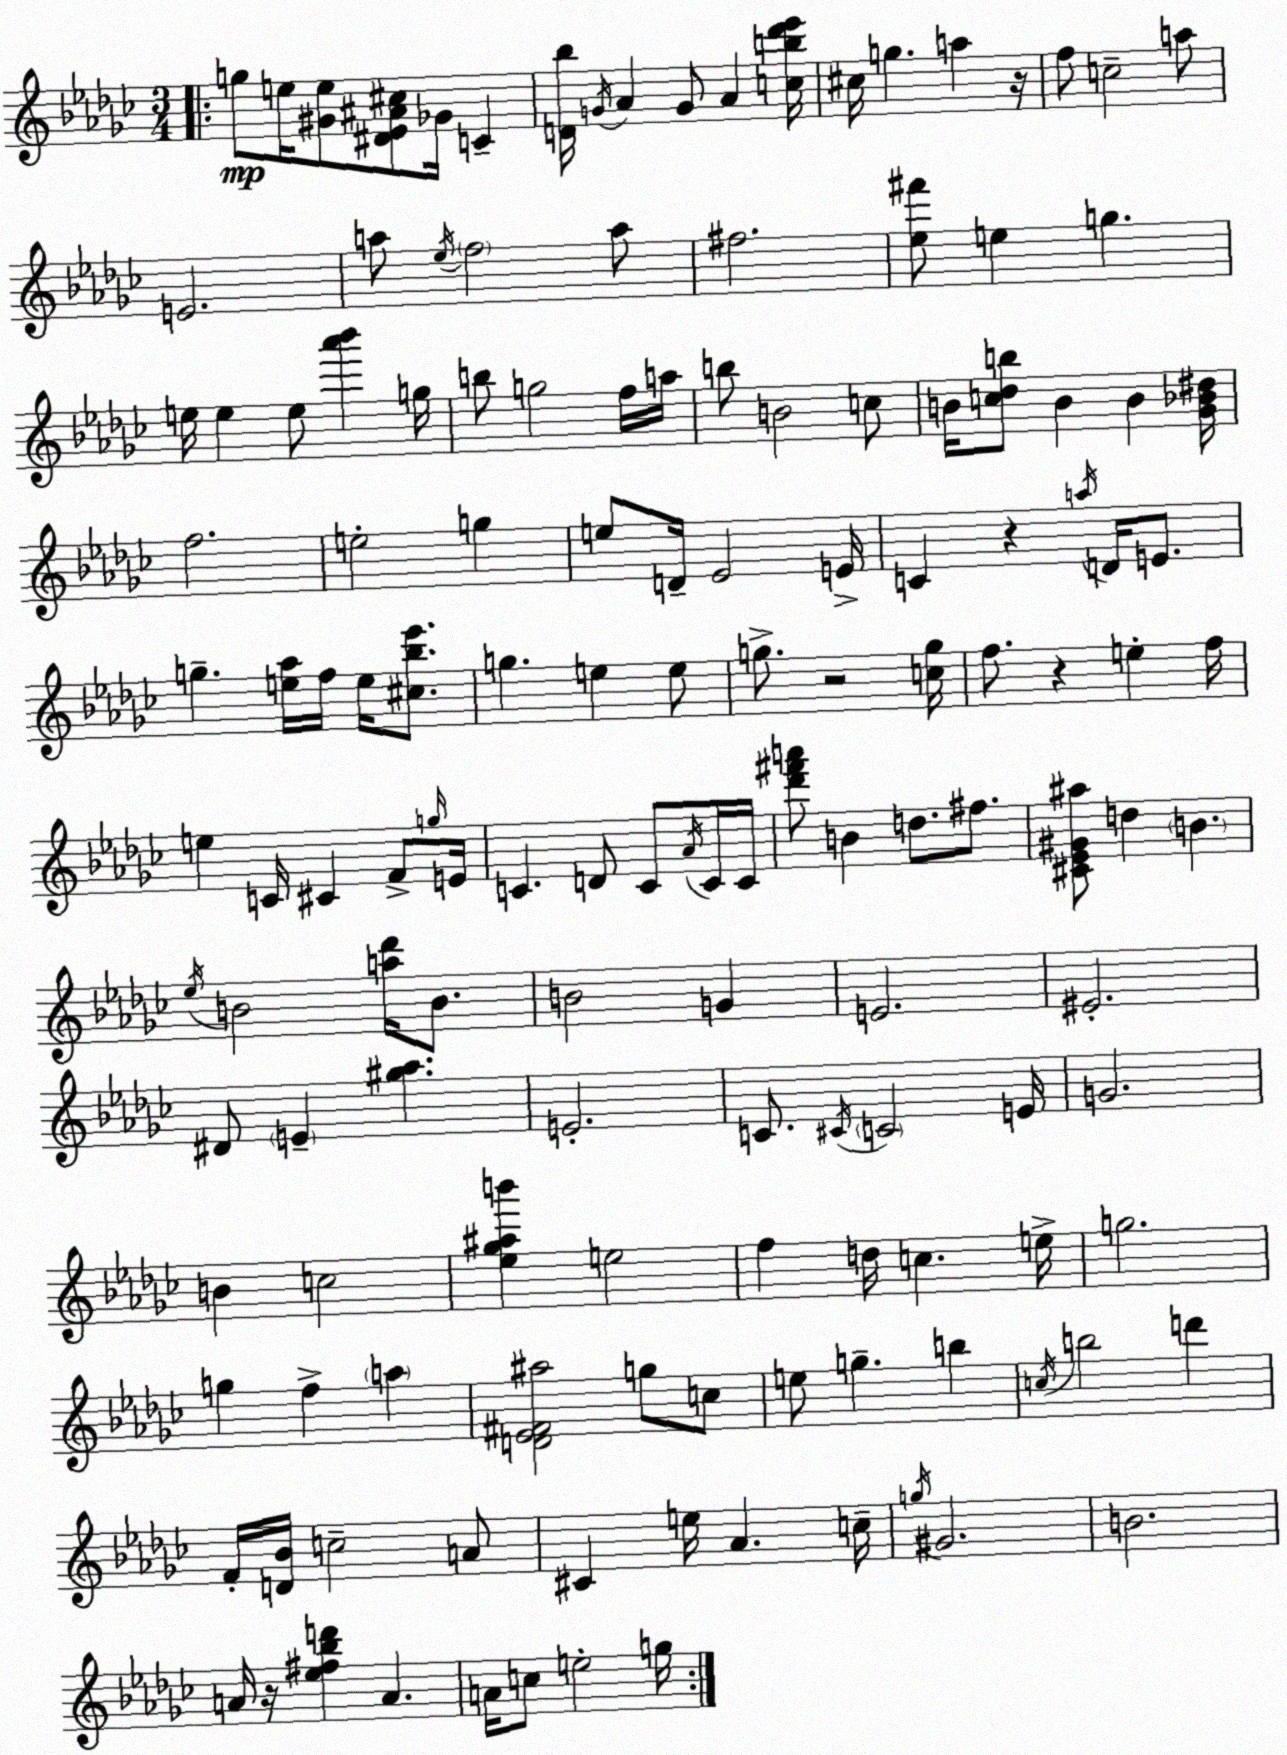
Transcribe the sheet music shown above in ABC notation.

X:1
T:
M:3/4
L:1/8
K:Ebm
|: !mp!=g =e/2 [^G=e] [^D_E^A^c] _G/2 !tenuto!=C2 | [=Db]/2 {/=G/2} A2 =G A2 [=c=b_d'e']/2 | ^c/2 =g3 =a2 z/2 | f !tenuto!=c4 =a |
=E6 | =a {/e/2} f4 =a | ^f6 | [e^f'] =e2 =g3 |
=e/2 =e2 =e [a'b']2 =g/2 | =b =g4 f/2 =a/2 | =b =B4 =c | =B/2 [=cd=b] =B2 =B2 [G_B^d]/2 |
f6 | .=e4 =g2 | =e !tenuto!=D/2 _E4 !accent!=E/2 | =C2 z2 {/=a/2} =D/2 =E3/2 |
!tenuto!=g3 [=ea]/2 f/2 =e/2 [^cb_e']3/2 | =g3 =e2 =e | !accent!=g3/2 z4 [=c=g]/2 | f3/2 z2 .=e2 f/2 |
=e2 =C/2 ^C2 !accent!F {=g/2} =E/2 | =C3 =D =C {/A/2} =C/2 =C/2 | [d'^f'=a'] =B2 =d3/2 ^f3/2 | [^CE^G^a] =d2 =B3 |
{/e/2} =B4 [=ad']/2 =B3/2 | =B4 =G2 | =E6 | .^E6 |
^D !tenuto!=E2 [^ga]3 | .=E6 | =C3/2 {/^C/2} =C4 =E/2 | =G6 |
=B2 =c4 | [eg^a=b']2 =e4 | f2 =d/2 =c3 !accent!=e/2 | =g6 |
=g2 !accent!f2 =a2 | [=DE^F^a]4 =g =c | =e !tenuto!=g3 =b2 | {/=c/2} =b4 =d'2 |
.F/2 [=DB]/2 !tenuto!=c4 =A | ^C2 =e/2 A3 !tenuto!=c/2 | {/=g/2} ^G6 | =B6 |
=A/2 z/2 [e^fb=d']2 =A3 | =A/2 =c .=e4 =g/2 :|